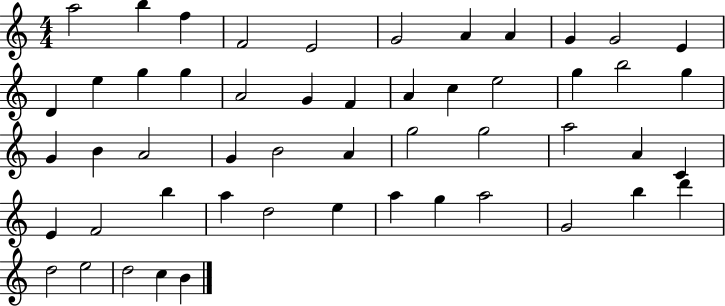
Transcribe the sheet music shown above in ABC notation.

X:1
T:
M:4/4
L:1/8
K:C
a4 b2 f2 | F4 E4 | G4 A2 A2 | G2 G4 E2 |
D2 e2 g2 g2 | A4 G2 F2 | A2 c2 e4 | g2 b4 g2 |
G2 B2 A4 | G2 B4 A2 | g4 g4 | a4 A2 C2 |
E2 F4 b2 | a2 d4 e2 | a2 g2 a4 | G4 b2 d'2 |
d4 e4 | d4 c2 B2 |]